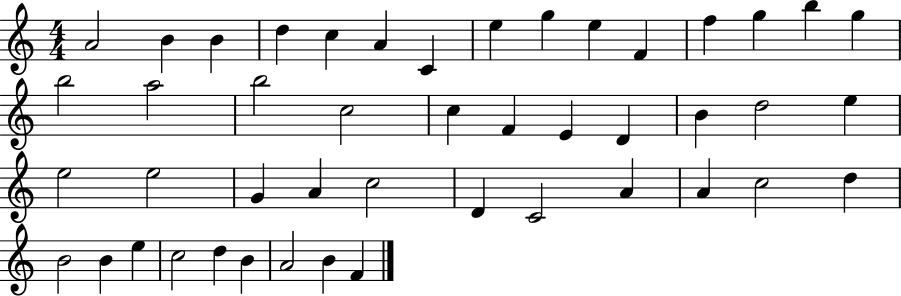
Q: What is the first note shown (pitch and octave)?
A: A4